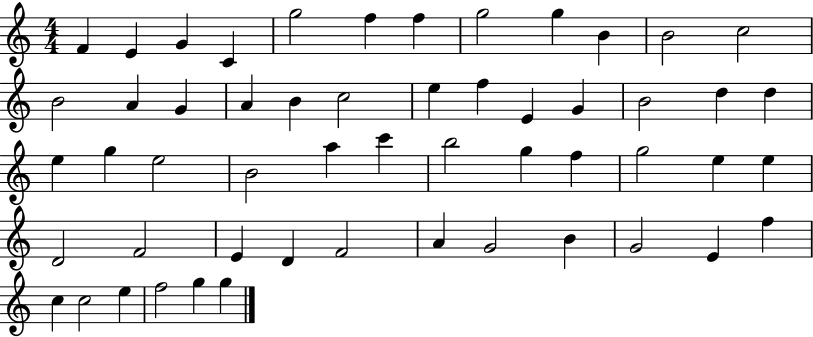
F4/q E4/q G4/q C4/q G5/h F5/q F5/q G5/h G5/q B4/q B4/h C5/h B4/h A4/q G4/q A4/q B4/q C5/h E5/q F5/q E4/q G4/q B4/h D5/q D5/q E5/q G5/q E5/h B4/h A5/q C6/q B5/h G5/q F5/q G5/h E5/q E5/q D4/h F4/h E4/q D4/q F4/h A4/q G4/h B4/q G4/h E4/q F5/q C5/q C5/h E5/q F5/h G5/q G5/q